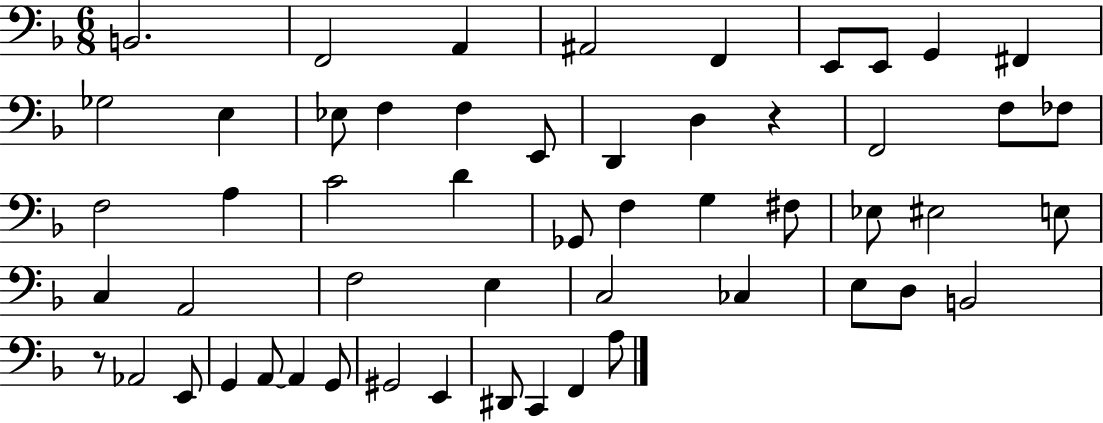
B2/h. F2/h A2/q A#2/h F2/q E2/e E2/e G2/q F#2/q Gb3/h E3/q Eb3/e F3/q F3/q E2/e D2/q D3/q R/q F2/h F3/e Fb3/e F3/h A3/q C4/h D4/q Gb2/e F3/q G3/q F#3/e Eb3/e E#3/h E3/e C3/q A2/h F3/h E3/q C3/h Cb3/q E3/e D3/e B2/h R/e Ab2/h E2/e G2/q A2/e A2/q G2/e G#2/h E2/q D#2/e C2/q F2/q A3/e